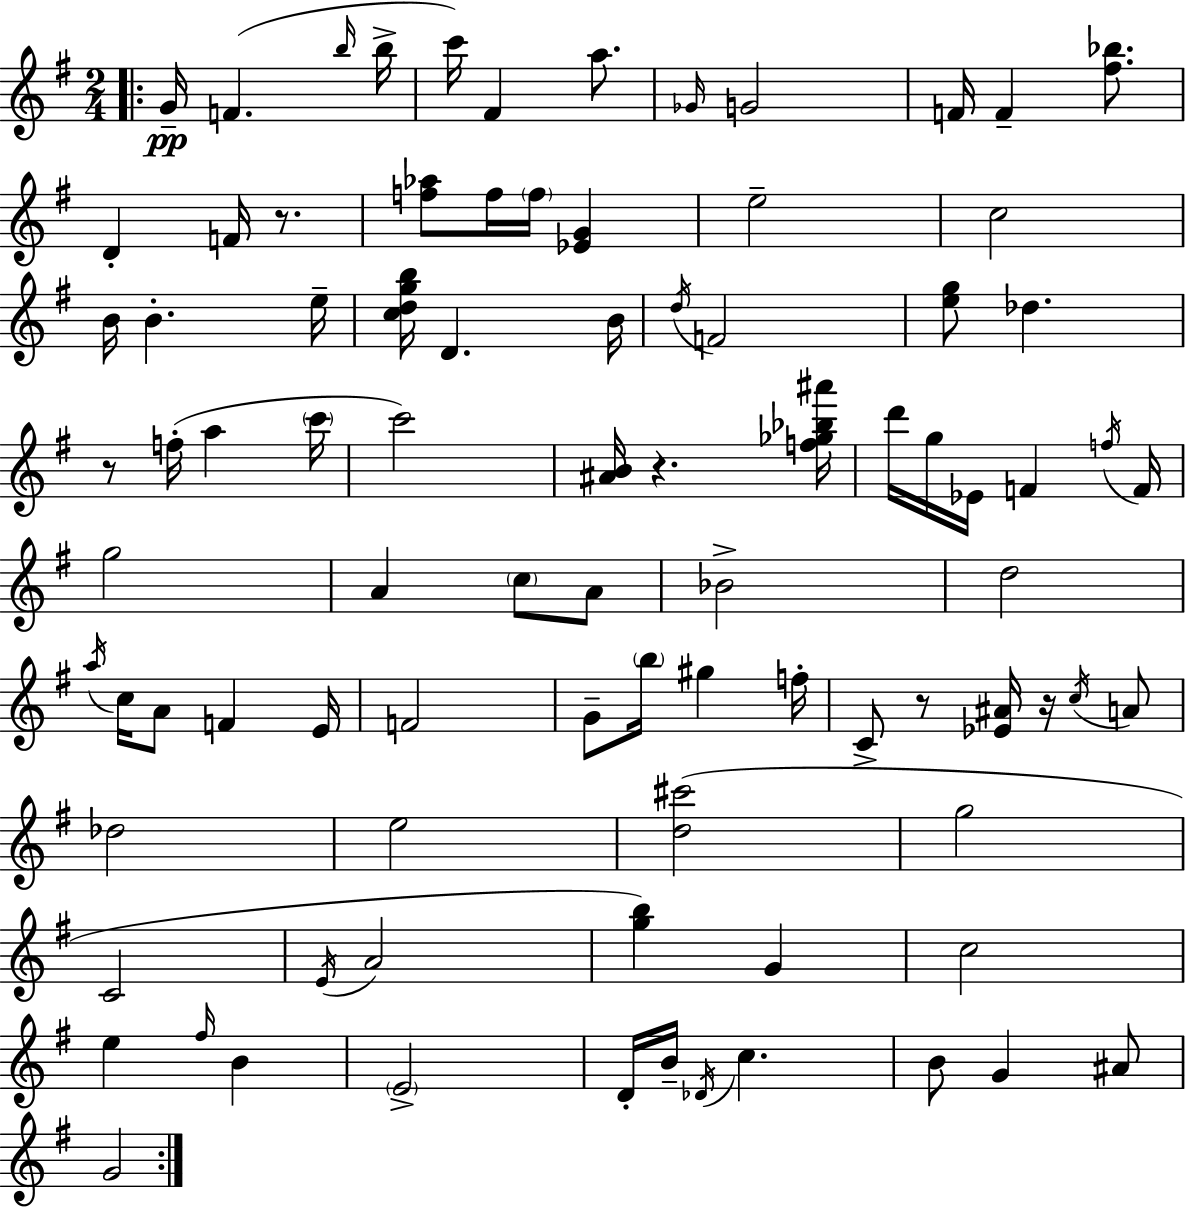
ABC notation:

X:1
T:
M:2/4
L:1/8
K:Em
|: !pp!!tenuto!G/2 (=F3 {b/2} !accent!b/2 | c'/2) F2 a3/2 | {_G/2} =G4 | =F/2 !tenuto!=F2 [^f_b]3/2 |
.D2 =F/2 z3/2 | [=f_a] =f/2 =f/2 [_EG]2 | !tenuto!e4 | c4 |
B/2 .B3 !tenuto!e/2 | [cdgb]/2 D3 B/2 | {/d/2} =F4 | [eg] _d3 |
z (.=f/2 a2 c'/2 | c'4) | [^AB]/2 z3 [=f_g_b^a']/2 | d'/2 g/2 _E/2 =F2 {/=f/2} =F/2 |
g4 | A2 c A | !accent!_B4 | d4 |
{/a/2} c/2 A =F2 E/2 | =F4 | !tenuto!G b/2 ^g2 .=f/2 | !accent!C z [_E^A]/2 z/2 {/c/2} =A |
_d4 | e4 | ([d^c']4 | g4 |
C4 | {/E/2} A4 | [gb]2) G2 | c4 |
e2 {f/2} B2 | !accent!E4 | .D/2 !tenuto!B/2 {/_D/2} c3 | B G2 ^A |
G4 :|